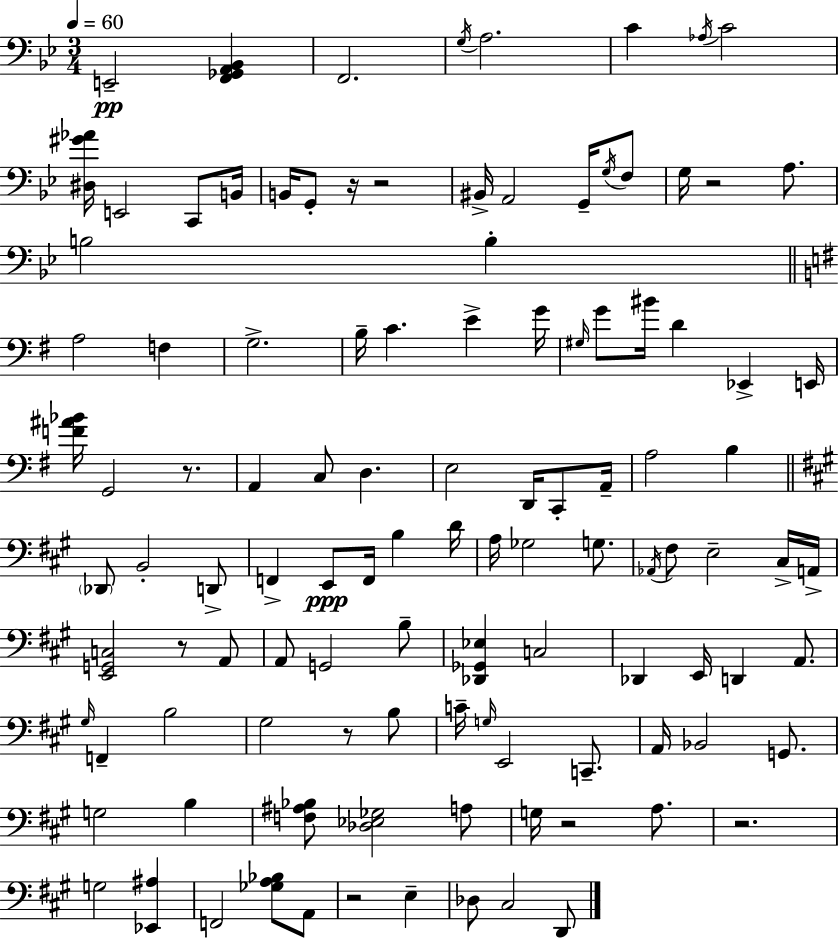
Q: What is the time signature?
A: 3/4